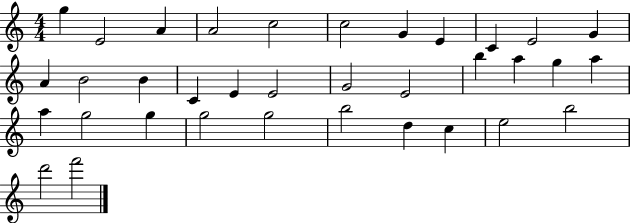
G5/q E4/h A4/q A4/h C5/h C5/h G4/q E4/q C4/q E4/h G4/q A4/q B4/h B4/q C4/q E4/q E4/h G4/h E4/h B5/q A5/q G5/q A5/q A5/q G5/h G5/q G5/h G5/h B5/h D5/q C5/q E5/h B5/h D6/h F6/h